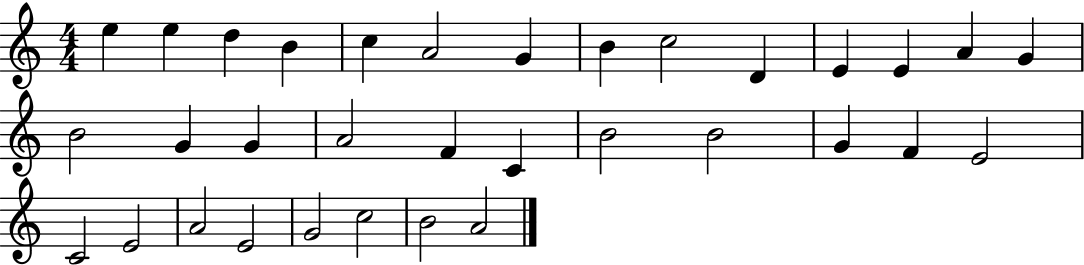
X:1
T:
M:4/4
L:1/8
K:C
e2 e2 d2 B2 | c2 A4 G2 | B2 c4 D2 | E2 E2 A2 G2 |
B4 G2 G2 | A4 F2 C2 | B4 B4 | G2 F2 E4 |
C4 E4 | A4 E4 | G4 c4 | B4 A4 |]